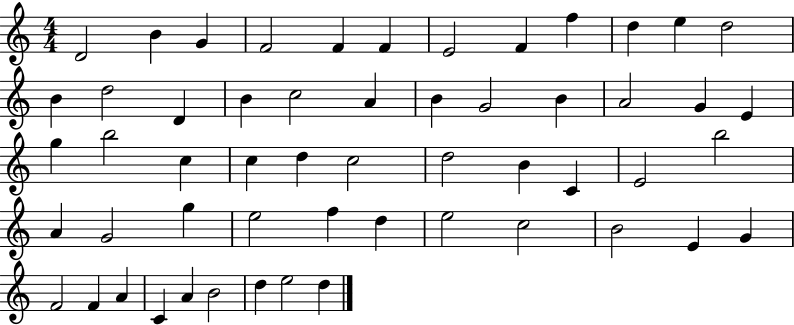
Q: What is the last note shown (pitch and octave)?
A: D5